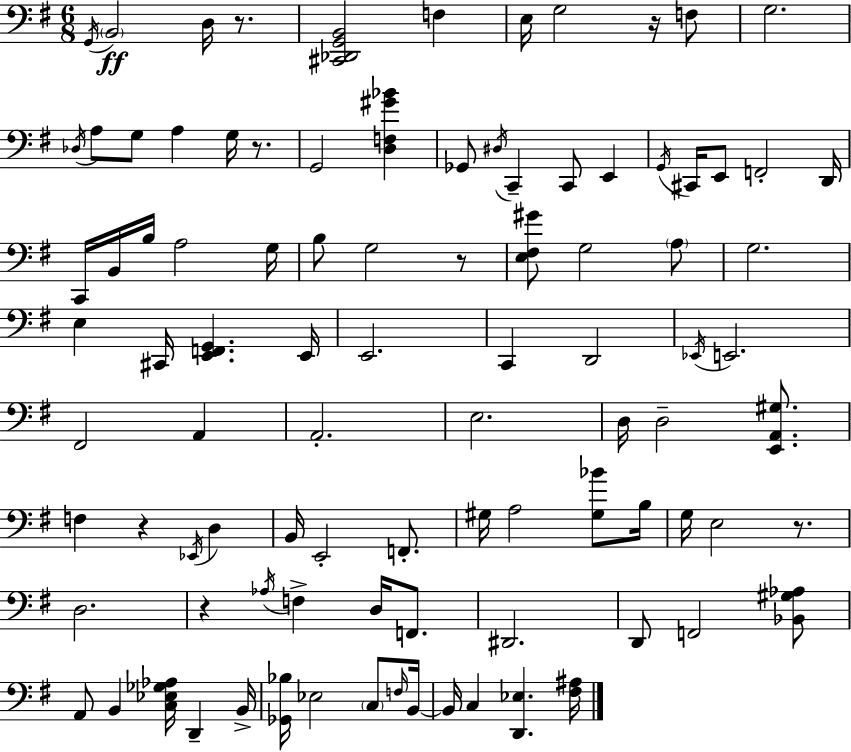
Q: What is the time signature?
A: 6/8